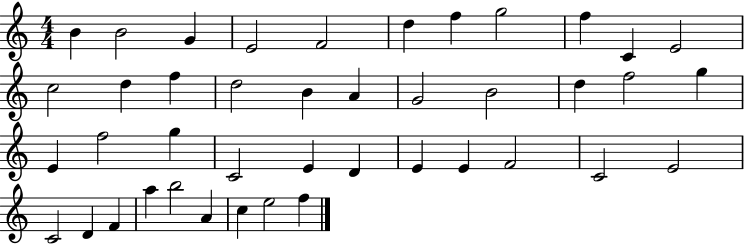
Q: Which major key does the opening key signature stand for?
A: C major